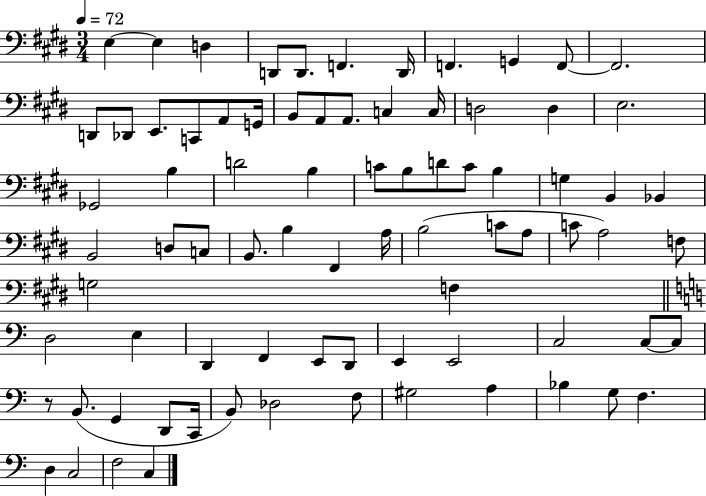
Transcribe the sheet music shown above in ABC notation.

X:1
T:
M:3/4
L:1/8
Q:1/4=72
K:E clef=bass
E,2- E,2 =D,2 | =D,, =D,,3/2 =F,,3 =D,,/2 | =F,,3 =G,,2 =F,,- | =F,,6 |
=D,, _D,, E,,3/2 =C,, A,, =G,,/2 | B,, A,, A,,3/2 =C,2 =C,/2 | =D,4 =D,2 | E,6 |
_G,,4 B,2 | =D4 B,2 | =C B, =D =C B,2 | =G,2 B,,2 _B,,2 |
B,,4 =D, =C, | B,,3/2 B,2 F,,2 A,/2 | (B,4 =C A, | =C A,4) =F, |
=G,4 =F,2 ||
K:Am clef=bass
D,4 E,2 | D,,2 F,,2 E,, D,, | E,,2 E,,4 | C,4 C,- C, |
z (B,,3/2 G,,2 D,, C,,/2 | B,,) _D,4 F, | ^G,4 A,2 | _B,2 G, F,3 |
D,2 C,4 | F,4 C,2 |]